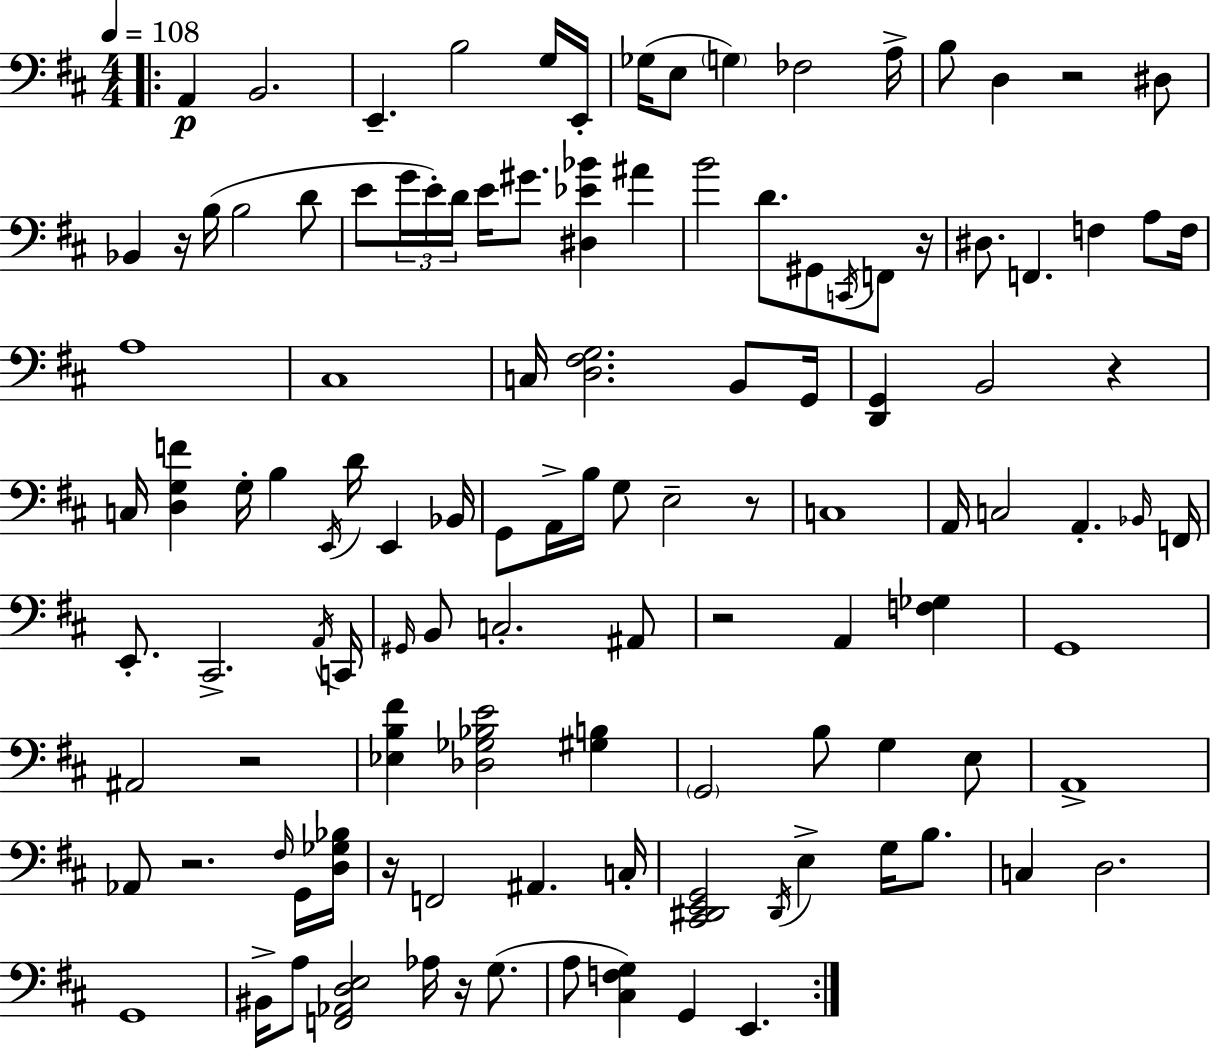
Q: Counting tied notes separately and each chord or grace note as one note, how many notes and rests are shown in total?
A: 117